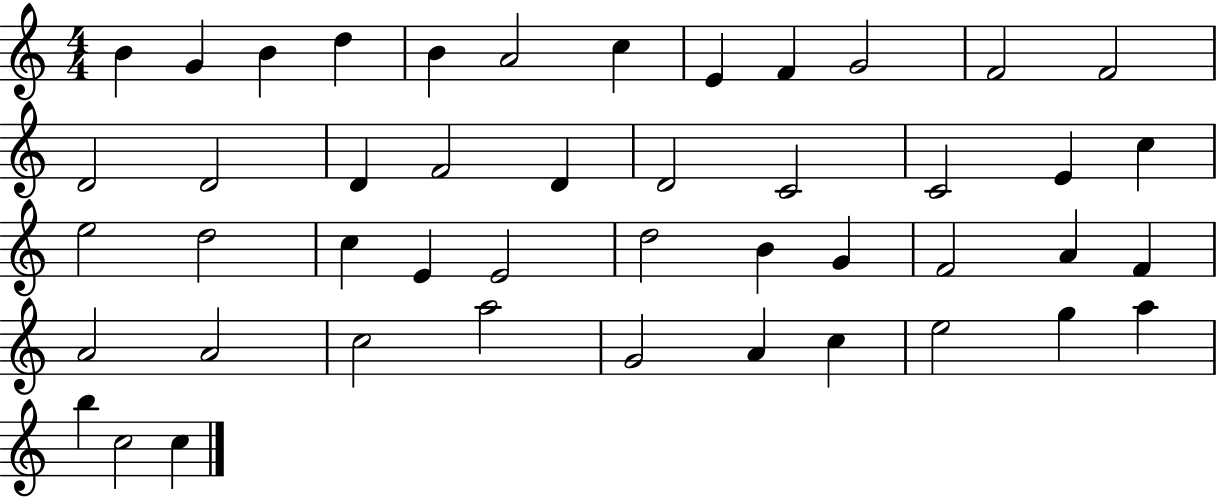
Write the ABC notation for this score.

X:1
T:
M:4/4
L:1/8
K:C
B2 G2 B2 d2 | B2 A4 c2 | E2 F2 G4 | F4 F4 |
D4 D4 | D2 F4 D2 | D4 C4 | C4 E2 c2 |
e4 d4 | c2 E2 E4 | d4 B2 G2 | F4 A2 F2 |
A4 A4 | c4 a4 | G4 A2 c2 | e4 g2 a2 |
b2 c4 c2 |]